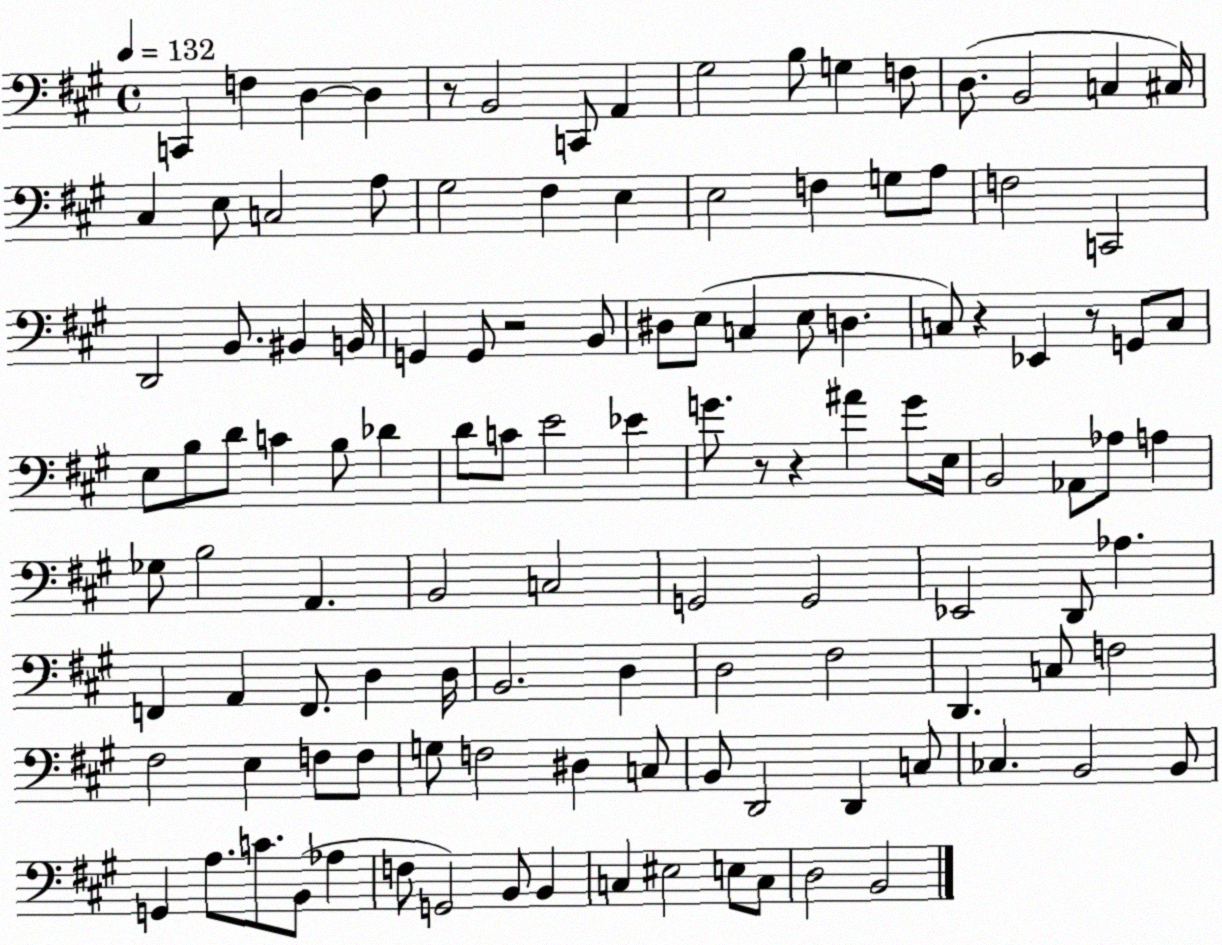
X:1
T:
M:C
L:1/8
Q:1/4=132
K:A clef=bass
=C,,2 =F,2 D,2- D,2 | z B,,4 =C,, A,,2 | G,4 B, =G,2 =F, | (D,3/2 B,,4 =C,2 ^C,/2) |
C,2 E, =C,4 A, | G,4 F,2 E,2 | E,4 =F,2 =G, A, | =F,4 =C,,4 |
D,,4 B,,3/2 ^B,,2 =B,,/2 | =G,,2 =G,, z4 B,, | ^D, (E, =C,2 E, =D,3 | =C,) z2 _E,,2 z =G,, =C, |
E, B, D =C2 B, _D2 | D =C E4 _E2 | =G3/2 z z2 ^A2 =G E,/2 | B,,4 _A,, _A, =A,2 |
_G, B,4 A,,3 | B,,4 =C,4 | =G,,4 =G,,4 | _E,,4 D,, _A,3 |
=F,,2 A,,2 =F,,3/2 D,2 D,/2 | B,,6 D,2 | D,4 F,4 | D,,3 =C, =F,4 |
F,4 E,2 =F, =F, | =G, =F,4 ^D,2 =C, | B,, D,,4 D,,2 =C, | _C,3 B,,4 B,, |
=G,,2 A,3/2 =C3/2 (B,, _A,2 | =F, =G,,4) B,, B,,2 | =C,2 ^E,4 =E, =C, | D,4 B,,4 |]